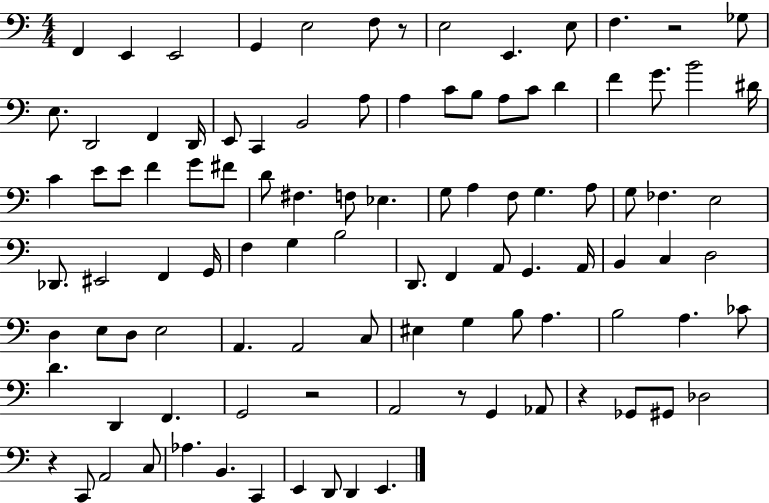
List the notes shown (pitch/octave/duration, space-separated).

F2/q E2/q E2/h G2/q E3/h F3/e R/e E3/h E2/q. E3/e F3/q. R/h Gb3/e E3/e. D2/h F2/q D2/s E2/e C2/q B2/h A3/e A3/q C4/e B3/e A3/e C4/e D4/q F4/q G4/e. B4/h D#4/s C4/q E4/e E4/e F4/q G4/e F#4/e D4/e F#3/q. F3/e Eb3/q. G3/e A3/q F3/e G3/q. A3/e G3/e Fb3/q. E3/h Db2/e. E#2/h F2/q G2/s F3/q G3/q B3/h D2/e. F2/q A2/e G2/q. A2/s B2/q C3/q D3/h D3/q E3/e D3/e E3/h A2/q. A2/h C3/e E#3/q G3/q B3/e A3/q. B3/h A3/q. Cb4/e D4/q. D2/q F2/q. G2/h R/h A2/h R/e G2/q Ab2/e R/q Gb2/e G#2/e Db3/h R/q C2/e A2/h C3/e Ab3/q. B2/q. C2/q E2/q D2/e D2/q E2/q.